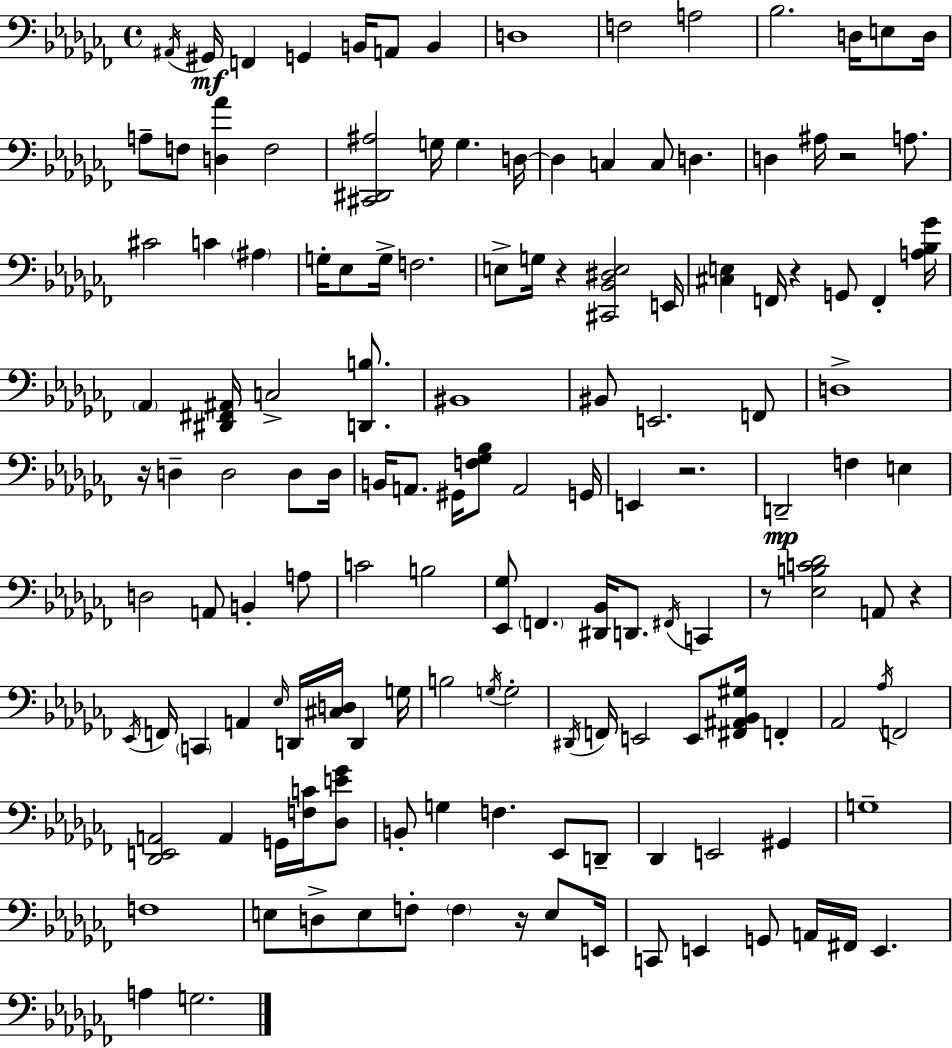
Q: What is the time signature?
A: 4/4